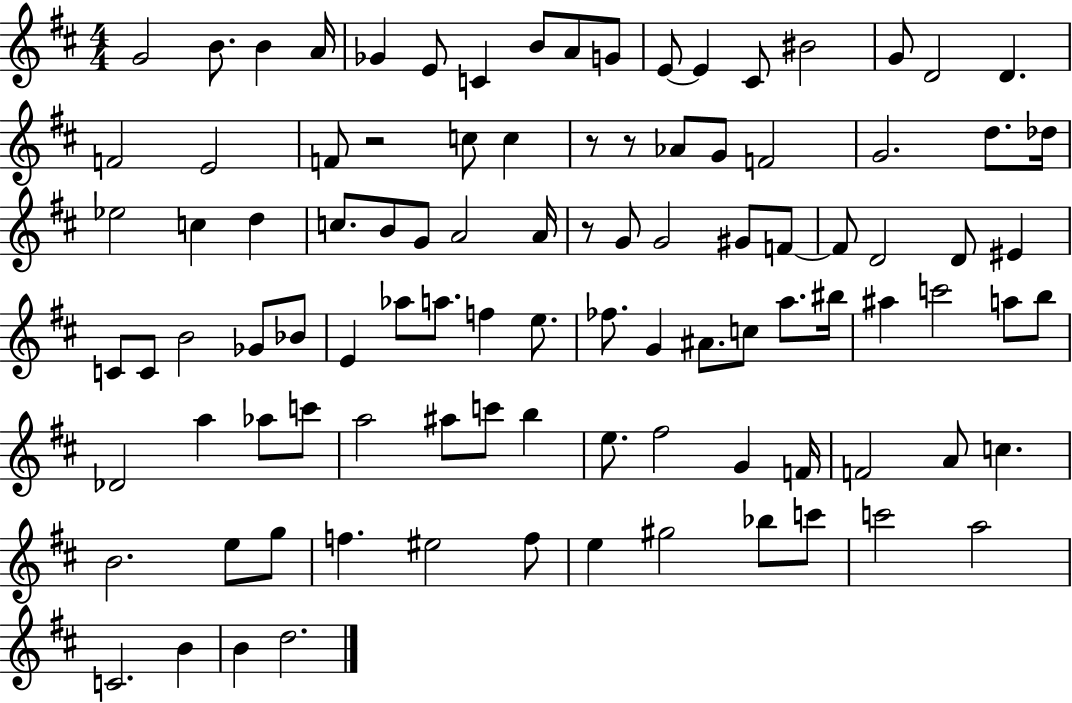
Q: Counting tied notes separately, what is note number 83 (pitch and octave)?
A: F5